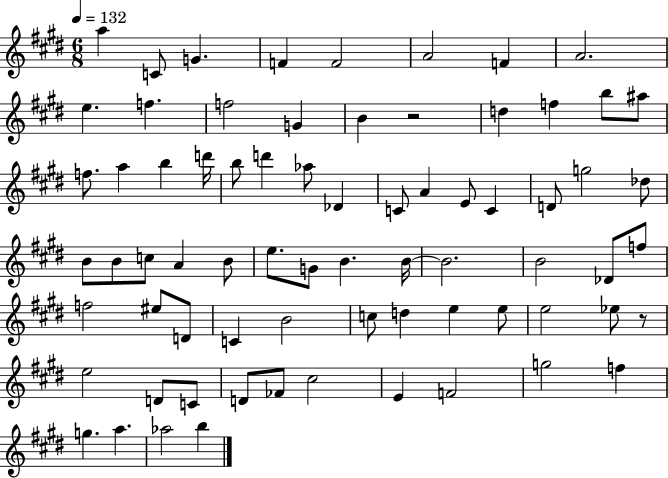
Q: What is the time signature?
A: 6/8